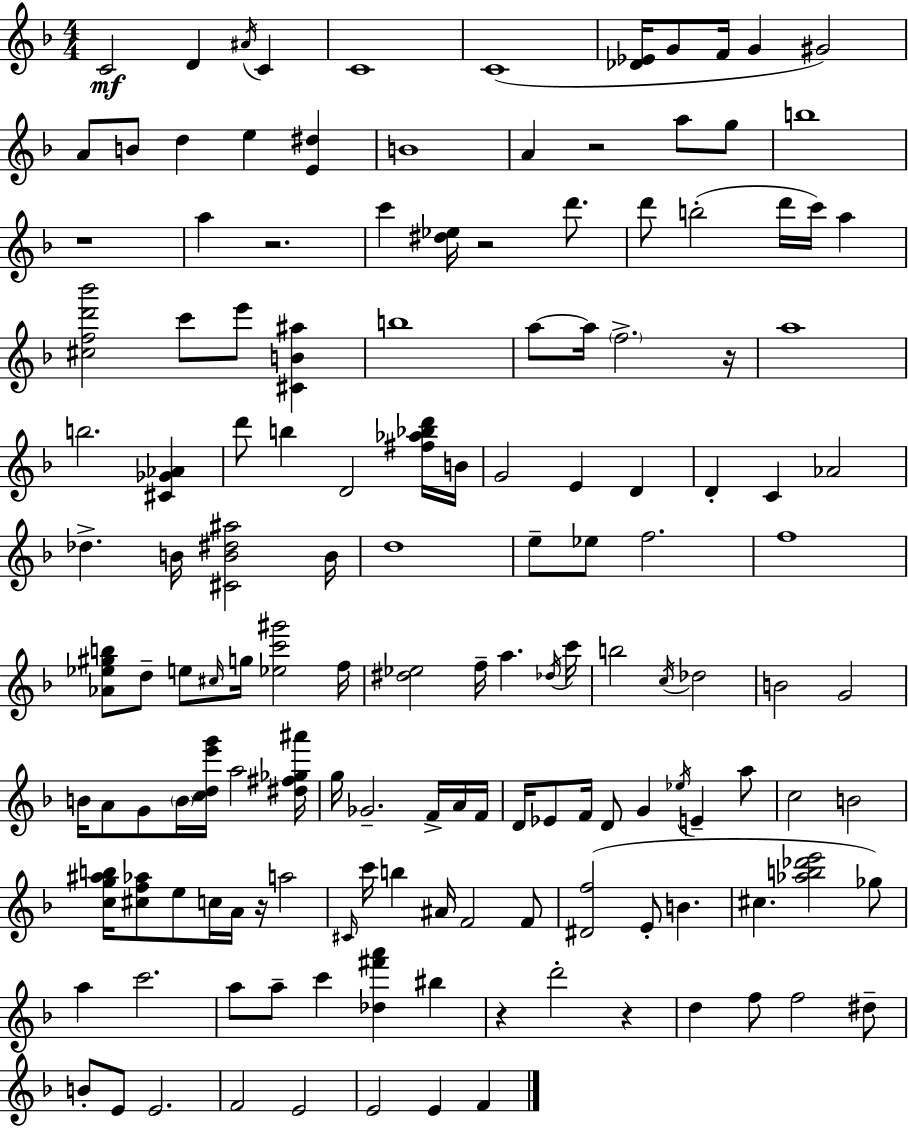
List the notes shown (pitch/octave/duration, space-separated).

C4/h D4/q {A#4/s} C4/q C4/w C4/w [Db4,Eb4]/s G4/e F4/s G4/q G#4/h A4/e B4/e D5/q E5/q [E4,D#5]/q B4/w A4/q R/h A5/e G5/e B5/w R/w A5/q R/h. C6/q [D#5,Eb5]/s R/h D6/e. D6/e B5/h D6/s C6/s A5/q [C#5,F5,D6,Bb6]/h C6/e E6/e [C#4,B4,A#5]/q B5/w A5/e A5/s F5/h. R/s A5/w B5/h. [C#4,Gb4,Ab4]/q D6/e B5/q D4/h [F#5,Ab5,Bb5,D6]/s B4/s G4/h E4/q D4/q D4/q C4/q Ab4/h Db5/q. B4/s [C#4,B4,D#5,A#5]/h B4/s D5/w E5/e Eb5/e F5/h. F5/w [Ab4,Eb5,G#5,B5]/e D5/e E5/e {C#5/s} G5/s [Eb5,C6,G#6]/h F5/s [D#5,Eb5]/h F5/s A5/q. {Db5/s} C6/s B5/h {C5/s} Db5/h B4/h G4/h B4/s A4/e G4/e B4/s [C5,D5,E6,G6]/s A5/h [D#5,F#5,Gb5,A#6]/s G5/s Gb4/h. F4/s A4/s F4/s D4/s Eb4/e F4/s D4/e G4/q {Eb5/s} E4/q A5/e C5/h B4/h [C5,G5,A#5,B5]/s [C#5,F5,Ab5]/e E5/e C5/s A4/s R/s A5/h {C#4/s} C6/s B5/q A#4/s F4/h F4/e [D#4,F5]/h E4/e B4/q. C#5/q. [Ab5,B5,Db6,E6]/h Gb5/e A5/q C6/h. A5/e A5/e C6/q [Db5,F#6,A6]/q B#5/q R/q D6/h R/q D5/q F5/e F5/h D#5/e B4/e E4/e E4/h. F4/h E4/h E4/h E4/q F4/q